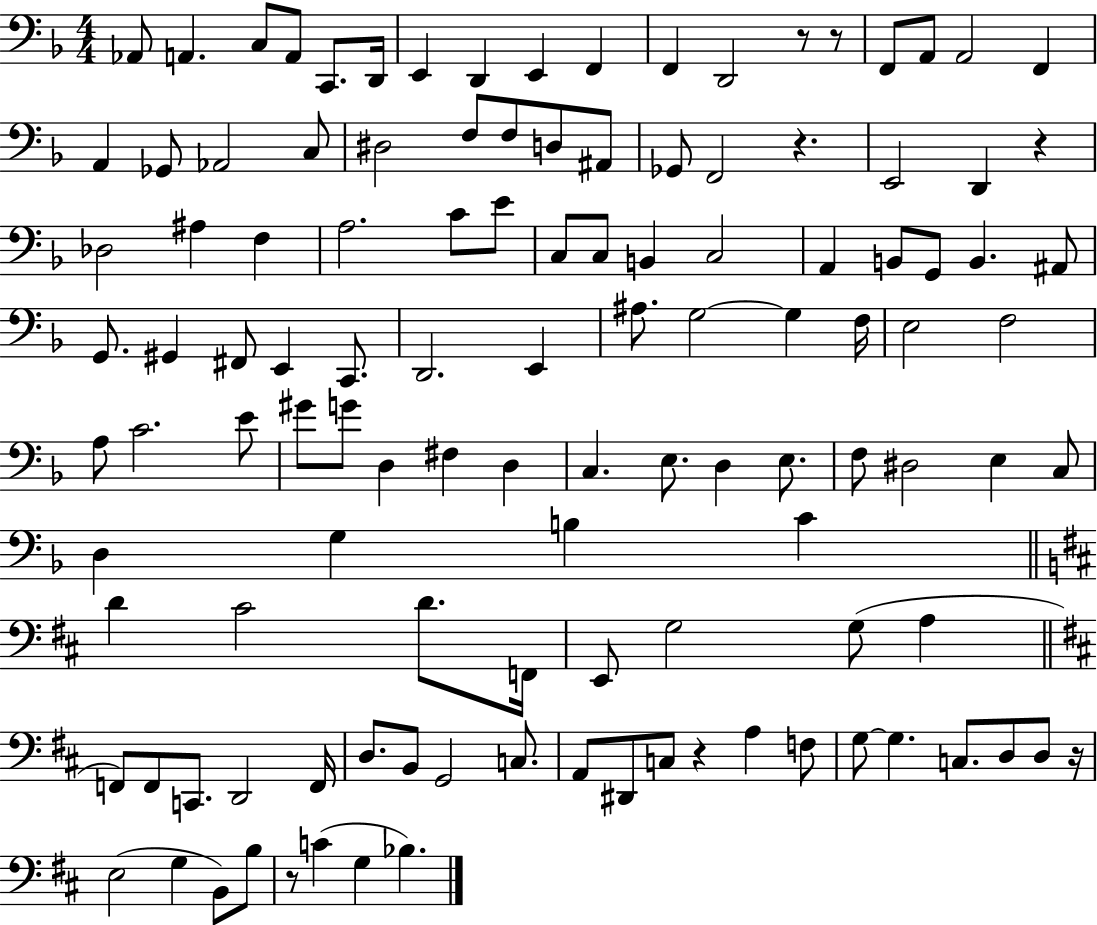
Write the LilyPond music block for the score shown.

{
  \clef bass
  \numericTimeSignature
  \time 4/4
  \key f \major
  aes,8 a,4. c8 a,8 c,8. d,16 | e,4 d,4 e,4 f,4 | f,4 d,2 r8 r8 | f,8 a,8 a,2 f,4 | \break a,4 ges,8 aes,2 c8 | dis2 f8 f8 d8 ais,8 | ges,8 f,2 r4. | e,2 d,4 r4 | \break des2 ais4 f4 | a2. c'8 e'8 | c8 c8 b,4 c2 | a,4 b,8 g,8 b,4. ais,8 | \break g,8. gis,4 fis,8 e,4 c,8. | d,2. e,4 | ais8. g2~ g4 f16 | e2 f2 | \break a8 c'2. e'8 | gis'8 g'8 d4 fis4 d4 | c4. e8. d4 e8. | f8 dis2 e4 c8 | \break d4 g4 b4 c'4 | \bar "||" \break \key b \minor d'4 cis'2 d'8. f,16 | e,8 g2 g8( a4 | \bar "||" \break \key b \minor f,8) f,8 c,8. d,2 f,16 | d8. b,8 g,2 c8. | a,8 dis,8 c8 r4 a4 f8 | g8~ g4. c8. d8 d8 r16 | \break e2( g4 b,8) b8 | r8 c'4( g4 bes4.) | \bar "|."
}